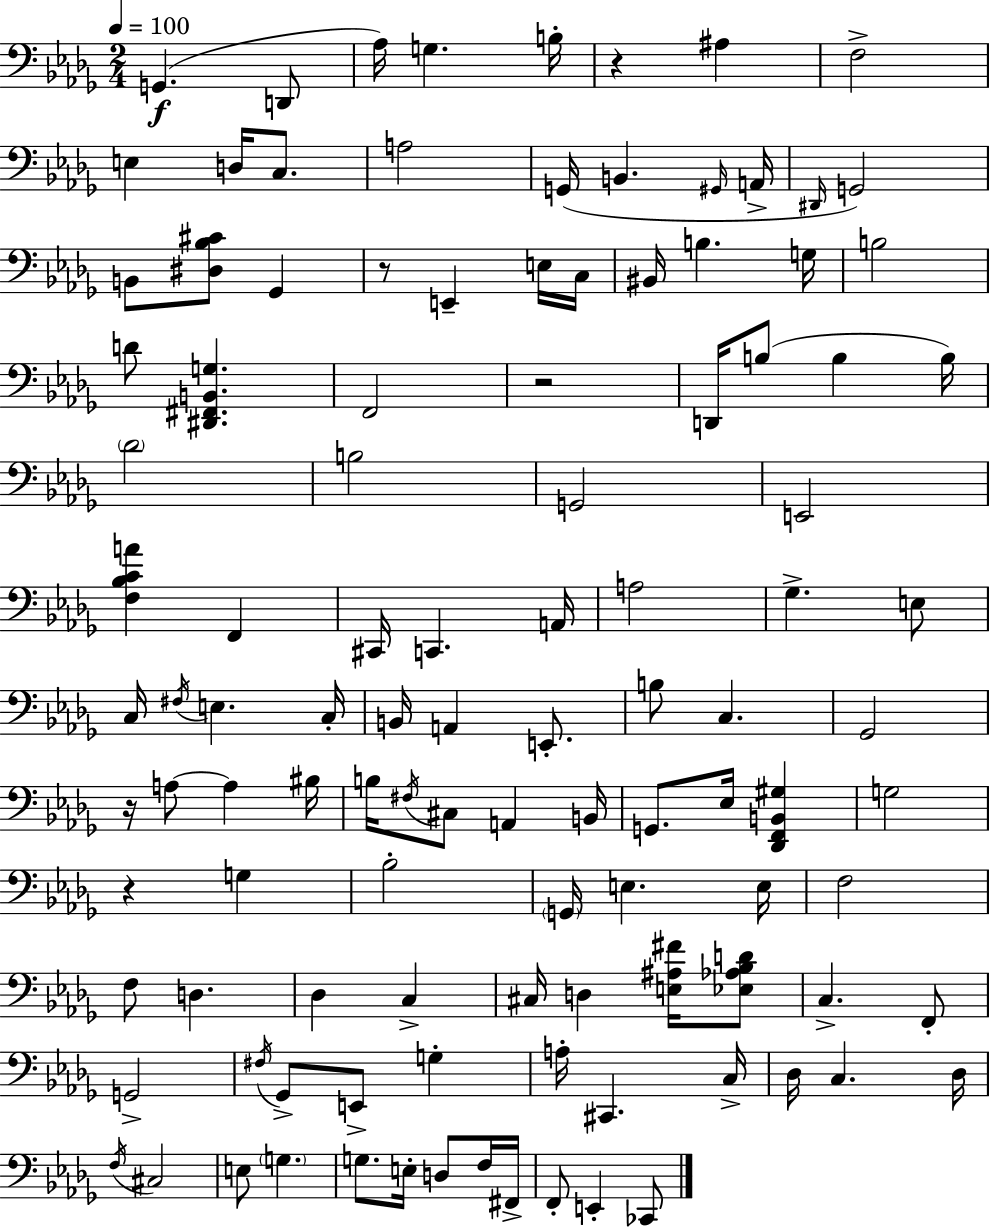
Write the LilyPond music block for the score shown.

{
  \clef bass
  \numericTimeSignature
  \time 2/4
  \key bes \minor
  \tempo 4 = 100
  g,4.(\f d,8 | aes16) g4. b16-. | r4 ais4 | f2-> | \break e4 d16 c8. | a2 | g,16( b,4. \grace { gis,16 } a,16-> | \grace { dis,16 }) g,2 | \break b,8 <dis bes cis'>8 ges,4 | r8 e,4-- e16 c16 | bis,16 b4. g16 | b2 | \break d'8 <dis, fis, b, g>4. | f,2 | r2 | d,16 b8( b4 b16) | \break \parenthesize des'2 | b2 | g,2 | e,2 | \break <f bes c' a'>4 f,4 | cis,16 c,4. a,16 | a2 | ges4.-> e8 | \break c16 \acciaccatura { fis16 } e4. c16-. | b,16 a,4 e,8.-. | b8 c4. | ges,2 | \break r16 a8~ a4 bis16 | b16 \acciaccatura { fis16 } cis8 a,4 b,16 | g,8. ees16 <des, f, b, gis>4 | g2 | \break r4 g4 | bes2-. | \parenthesize g,16 e4. e16 | f2 | \break f8 d4. | des4 c4-> | cis16 d4 <e ais fis'>16 <ees aes bes d'>8 | c4.-> f,8-. | \break g,2-> | \acciaccatura { fis16 } ges,8-> e,8-> g4-. | a16-. cis,4. c16-> | des16 c4. des16 | \break \acciaccatura { f16 } cis2 | e8 \parenthesize g4. | g8. e16-. d8 f16 fis,16-> | f,8-. e,4-. ces,8 | \break \bar "|."
}